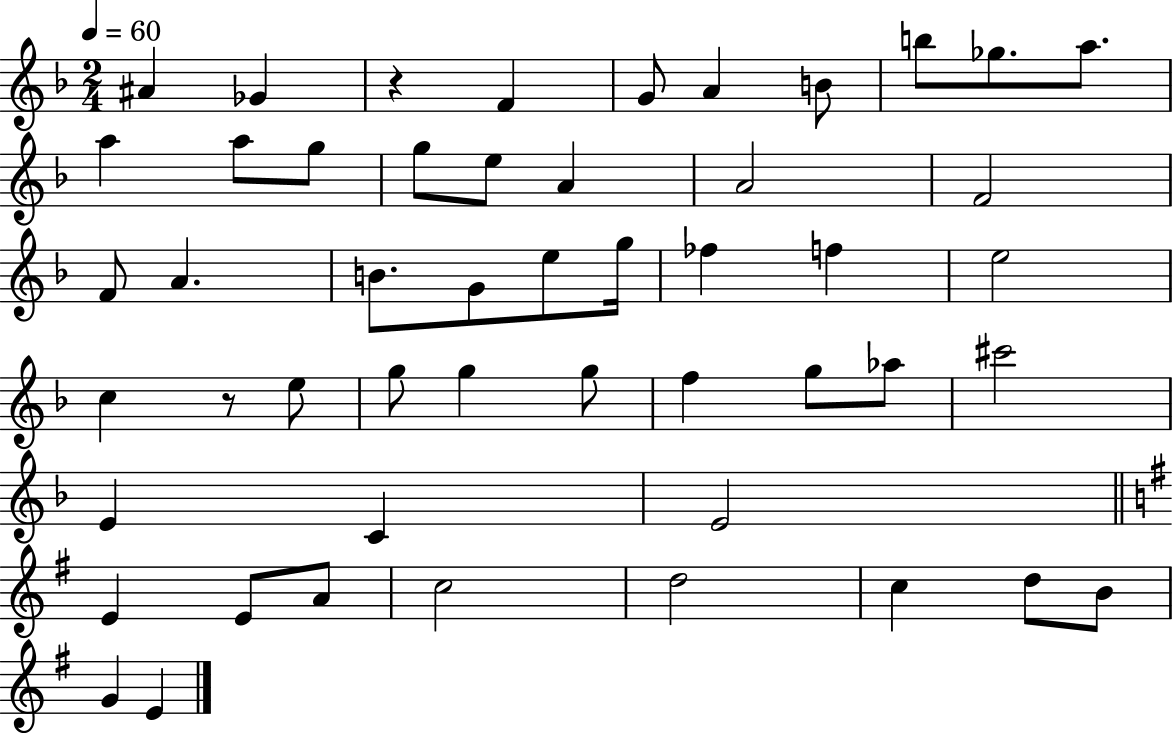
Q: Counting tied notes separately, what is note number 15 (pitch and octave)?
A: A4